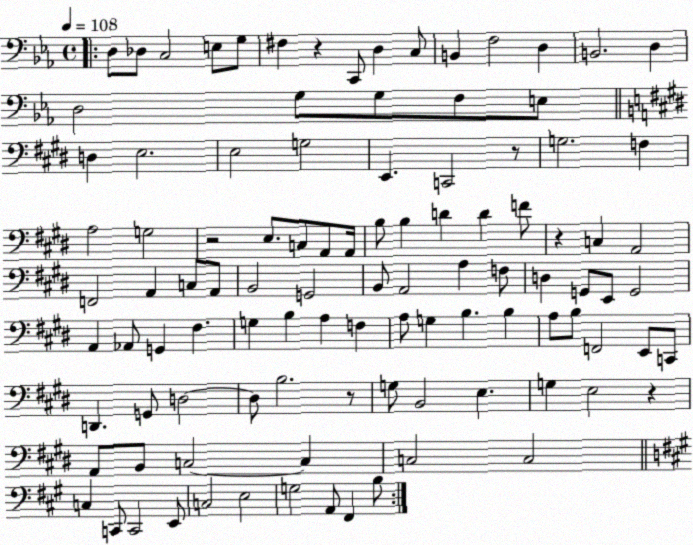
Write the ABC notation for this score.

X:1
T:
M:C
L:1/8
Q:1/4=108
K:Eb clef=bass
|: D, _D, C,4 =E, G, | ^F,2 z2 C,, D,2 C, | =B,,2 F,4 D,2 | =B,,6 D,2 |
D,4 G, G, F, =E, ||
K:E clef=bass
=D,2 E,6 | E,4 =G,4 | E,,3 =C,,4 z | =G,6 =F,2 |
A,4 =G,4 | z4 E,3/2 =C, A,, A,,/2 | B, B,2 =D2 =D2 =F | z2 =C,2 A,,4 |
=F,,4 A,,2 =C, A,, | B,,4 =G,,4 | B,, A,,4 A,2 =F, | =D,2 =G,, E,, =G,,4 |
A,,2 _A,, =G,,2 F,3 | =G,2 B,2 A,2 =F,2 | A, =G,2 B,3 B,2 | A, B, =F,,4 E,, =C,, |
=D,,3 =G,, =D,4- | =D, B,6 z | =G, B,,4 E,3 | =G,2 E,4 z2 |
A,, B,, =C,4- =C,2 | =C,4 =C,4 ||
K:A clef=bass
=C,2 =C,, =C,,4 E,, | =C,4 E,4 | =G,4 A,, F,,2 B, :|